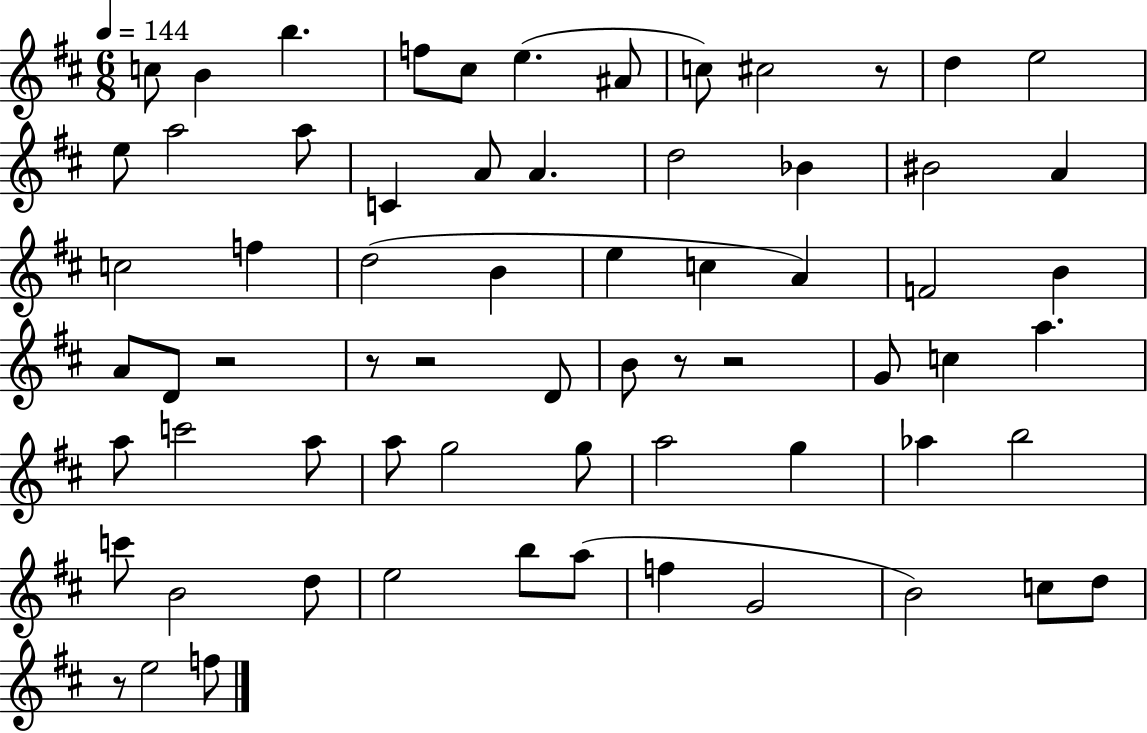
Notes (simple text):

C5/e B4/q B5/q. F5/e C#5/e E5/q. A#4/e C5/e C#5/h R/e D5/q E5/h E5/e A5/h A5/e C4/q A4/e A4/q. D5/h Bb4/q B#4/h A4/q C5/h F5/q D5/h B4/q E5/q C5/q A4/q F4/h B4/q A4/e D4/e R/h R/e R/h D4/e B4/e R/e R/h G4/e C5/q A5/q. A5/e C6/h A5/e A5/e G5/h G5/e A5/h G5/q Ab5/q B5/h C6/e B4/h D5/e E5/h B5/e A5/e F5/q G4/h B4/h C5/e D5/e R/e E5/h F5/e